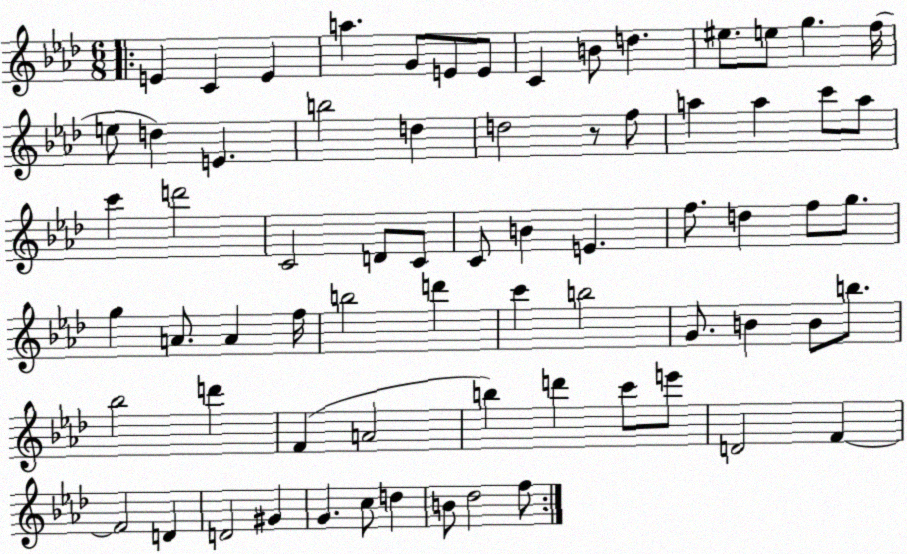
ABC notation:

X:1
T:
M:6/8
L:1/8
K:Ab
|: =E2 C2 =E2 | =a3 G =E =E | C2 =B =d3 | ^e3/2 =e g3 (f/2 |
=e =d2) =E3 | =b4 =d2 | =d4 z f | =a2 =a2 c' =a |
c'2 =d'4 | C4 =D C | C =B2 =E3 | f3/2 =d2 f g3/2 |
g2 =A3/2 =A2 f/2 | =b4 =d'2 | c'2 =b4 | G3/2 =B2 =B =b3/2 |
b4 =d'2 | (F2 =A4 | =b2) =d'2 c' =e' | =D4 F2- |
F4 =D2 | =D4 ^G2 | G3 c =d2 | =B d4 f :|